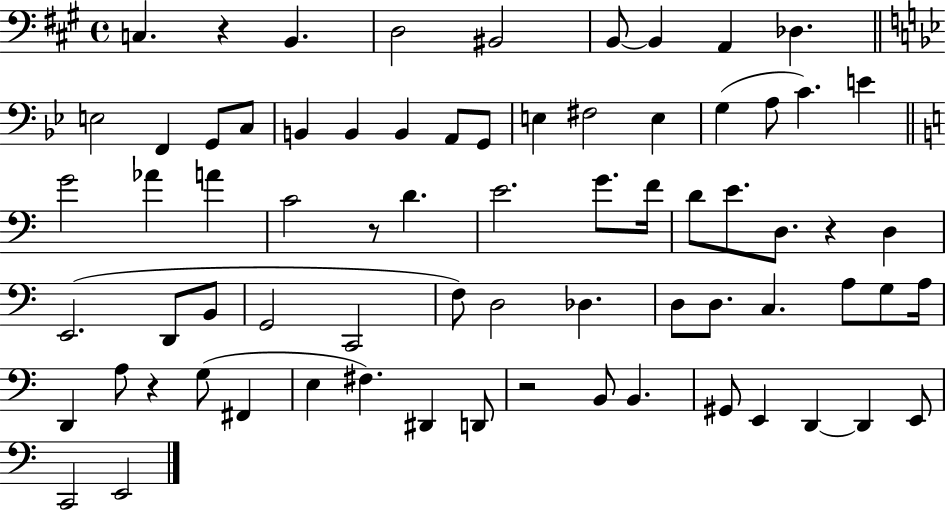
{
  \clef bass
  \time 4/4
  \defaultTimeSignature
  \key a \major
  c4. r4 b,4. | d2 bis,2 | b,8~ b,4 a,4 des4. | \bar "||" \break \key g \minor e2 f,4 g,8 c8 | b,4 b,4 b,4 a,8 g,8 | e4 fis2 e4 | g4( a8 c'4.) e'4 | \break \bar "||" \break \key a \minor g'2 aes'4 a'4 | c'2 r8 d'4. | e'2. g'8. f'16 | d'8 e'8. d8. r4 d4 | \break e,2.( d,8 b,8 | g,2 c,2 | f8) d2 des4. | d8 d8. c4. a8 g8 a16 | \break d,4 a8 r4 g8( fis,4 | e4 fis4.) dis,4 d,8 | r2 b,8 b,4. | gis,8 e,4 d,4~ d,4 e,8 | \break c,2 e,2 | \bar "|."
}